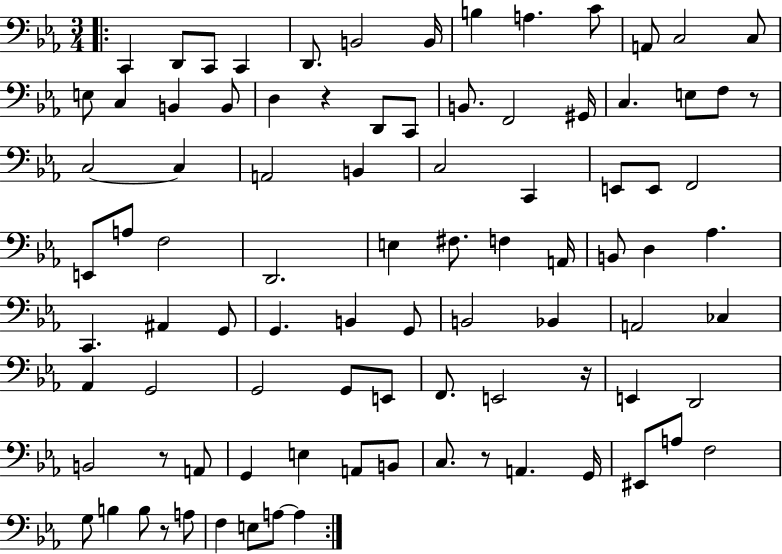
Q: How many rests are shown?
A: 6